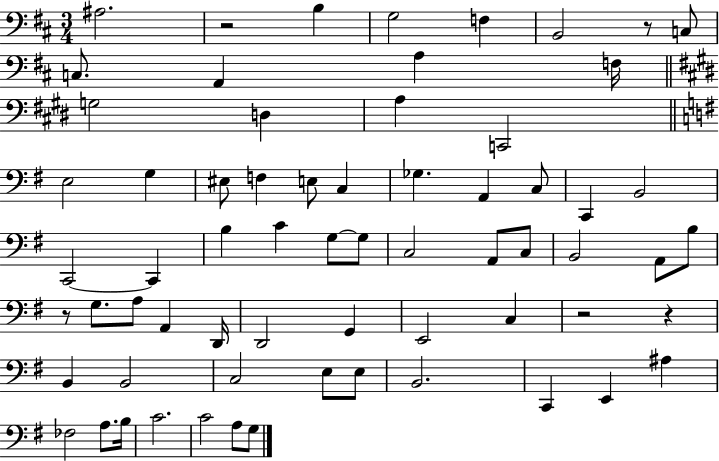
{
  \clef bass
  \numericTimeSignature
  \time 3/4
  \key d \major
  ais2. | r2 b4 | g2 f4 | b,2 r8 c8 | \break c8. a,4 a4 f16 | \bar "||" \break \key e \major g2 d4 | a4 c,2 | \bar "||" \break \key e \minor e2 g4 | eis8 f4 e8 c4 | ges4. a,4 c8 | c,4 b,2 | \break c,2~ c,4 | b4 c'4 g8~ g8 | c2 a,8 c8 | b,2 a,8 b8 | \break r8 g8. a8 a,4 d,16 | d,2 g,4 | e,2 c4 | r2 r4 | \break b,4 b,2 | c2 e8 e8 | b,2. | c,4 e,4 ais4 | \break fes2 a8. b16 | c'2. | c'2 a8 g8 | \bar "|."
}